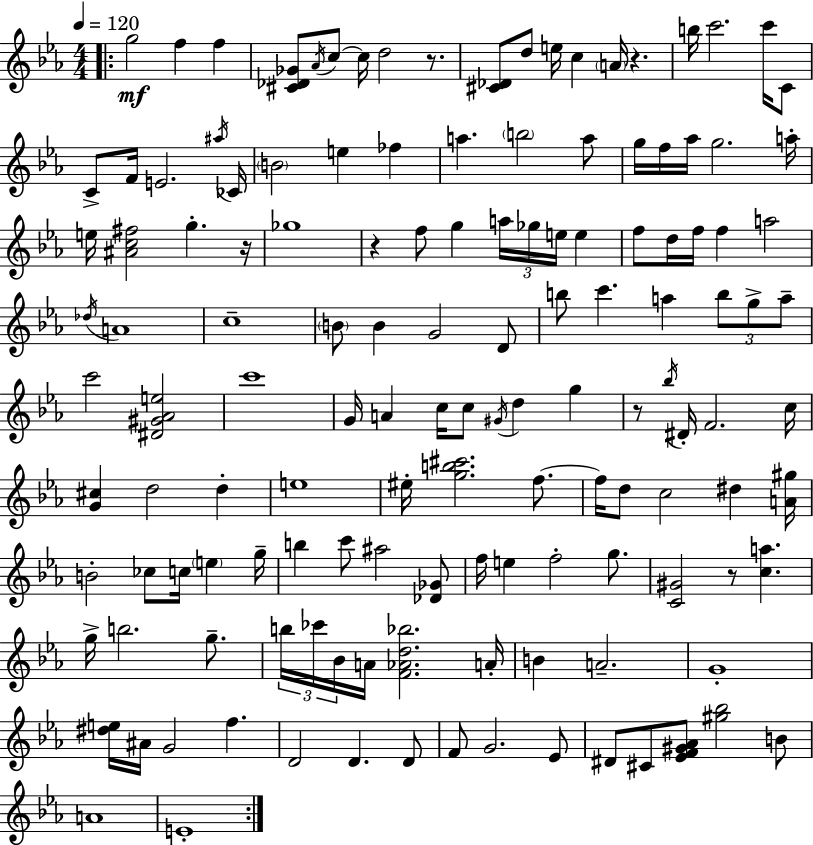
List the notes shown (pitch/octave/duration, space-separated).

G5/h F5/q F5/q [C#4,Db4,Gb4]/e {Ab4/s} C5/e C5/s D5/h R/e. [C#4,Db4]/e D5/e E5/s C5/q A4/s R/q. B5/s C6/h. C6/s C4/e C4/e F4/s E4/h. {A#5/s} Cb4/s B4/h E5/q Fb5/q A5/q. B5/h A5/e G5/s F5/s Ab5/s G5/h. A5/s E5/s [A#4,C5,F#5]/h G5/q. R/s Gb5/w R/q F5/e G5/q 3(A5/s Gb5/s E5/s) E5/q F5/e D5/s F5/s F5/q A5/h {Db5/s} A4/w C5/w B4/e B4/q G4/h D4/e B5/e C6/q. A5/q 3(B5/e G5/e A5/e) C6/h [D#4,G#4,Ab4,E5]/h C6/w G4/s A4/q C5/s C5/e {G#4/s} D5/q G5/q R/e {Bb5/s} D#4/s F4/h. C5/s [G4,C#5]/q D5/h D5/q E5/w E#5/s [G5,B5,C#6]/h. F5/e. F5/s D5/e C5/h D#5/q [A4,G#5]/s B4/h Cb5/e C5/s E5/q G5/s B5/q C6/e A#5/h [Db4,Gb4]/e F5/s E5/q F5/h G5/e. [C4,G#4]/h R/e [C5,A5]/q. G5/s B5/h. G5/e. 3(B5/s Cb6/s Bb4/s) A4/s [F4,Ab4,D5,Bb5]/h. A4/s B4/q A4/h. G4/w [D#5,E5]/s A#4/s G4/h F5/q. D4/h D4/q. D4/e F4/e G4/h. Eb4/e D#4/e C#4/e [Eb4,F4,G#4,Ab4]/e [G#5,Bb5]/h B4/e A4/w E4/w